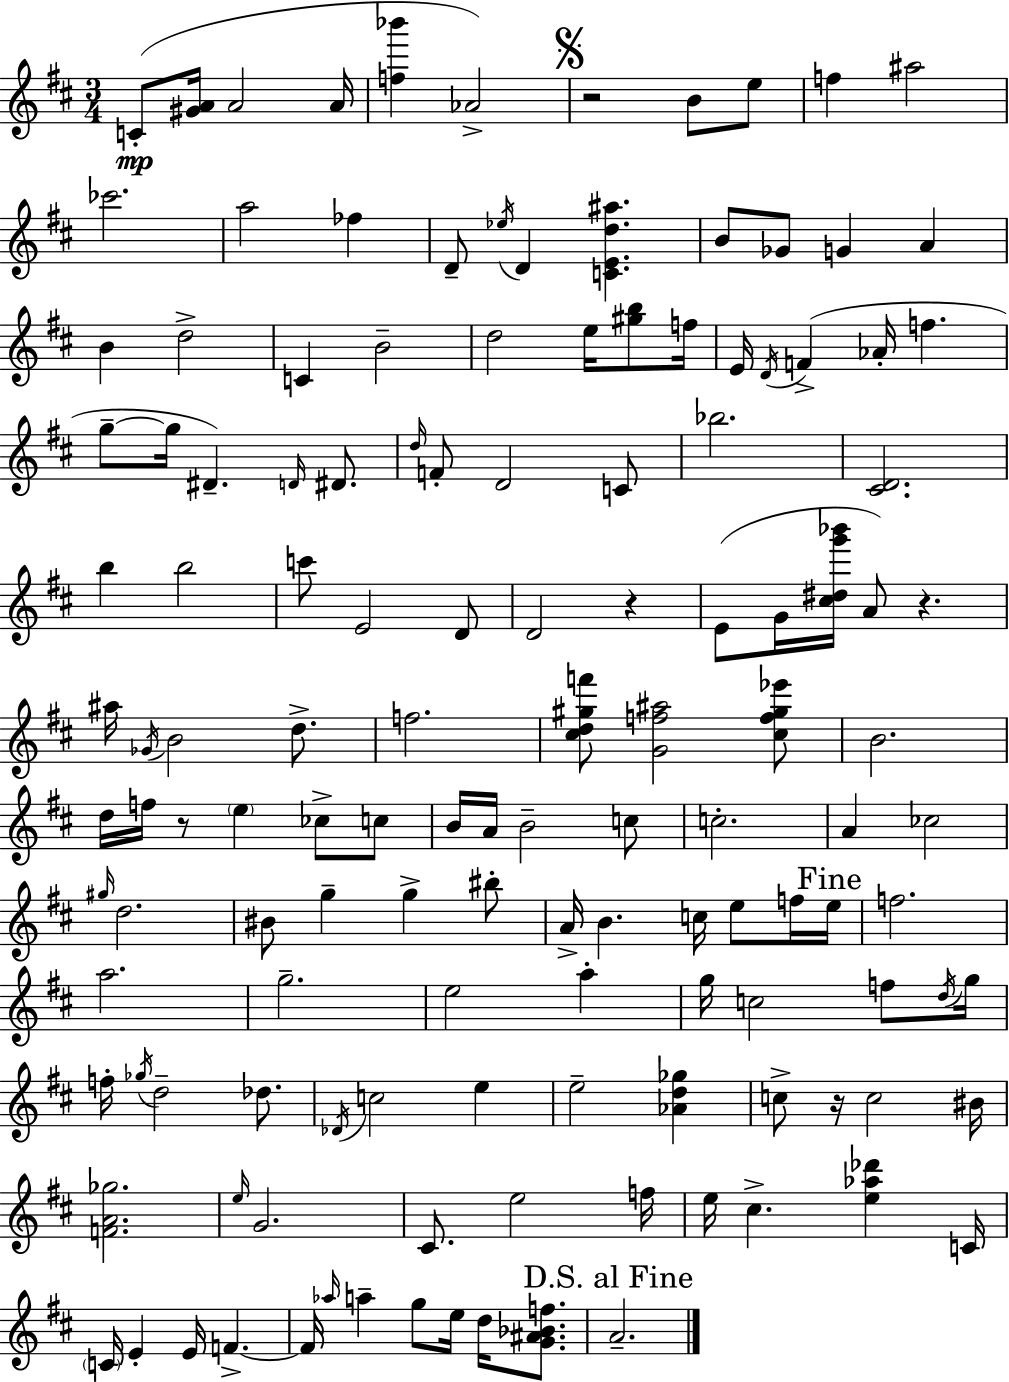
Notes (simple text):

C4/e [G#4,A4]/s A4/h A4/s [F5,Bb6]/q Ab4/h R/h B4/e E5/e F5/q A#5/h Cb6/h. A5/h Fb5/q D4/e {Eb5/s} D4/q [C4,E4,D5,A#5]/q. B4/e Gb4/e G4/q A4/q B4/q D5/h C4/q B4/h D5/h E5/s [G#5,B5]/e F5/s E4/s {D4/s} F4/q Ab4/s F5/q. G5/e G5/s D#4/q. {D4/s} D#4/e. {D5/s} F4/e D4/h C4/e Bb5/h. [C#4,D4]/h. B5/q B5/h C6/e E4/h D4/e D4/h R/q E4/e G4/s [C#5,D#5,G6,Bb6]/s A4/e R/q. A#5/s {Gb4/s} B4/h D5/e. F5/h. [C#5,D5,G#5,F6]/e [G4,F5,A#5]/h [C#5,F5,G#5,Eb6]/e B4/h. D5/s F5/s R/e E5/q Cb5/e C5/e B4/s A4/s B4/h C5/e C5/h. A4/q Cb5/h {G#5/s} D5/h. B#4/e G5/q G5/q B#5/e A4/s B4/q. C5/s E5/e F5/s E5/s F5/h. A5/h. G5/h. E5/h A5/q G5/s C5/h F5/e {D5/s} G5/s F5/s {Gb5/s} D5/h Db5/e. {Db4/s} C5/h E5/q E5/h [Ab4,D5,Gb5]/q C5/e R/s C5/h B#4/s [F4,A4,Gb5]/h. {E5/s} G4/h. C#4/e. E5/h F5/s E5/s C#5/q. [E5,Ab5,Db6]/q C4/s C4/s E4/q E4/s F4/q. F4/s {Ab5/s} A5/q G5/e E5/s D5/s [G4,A#4,Bb4,F5]/e. A4/h.